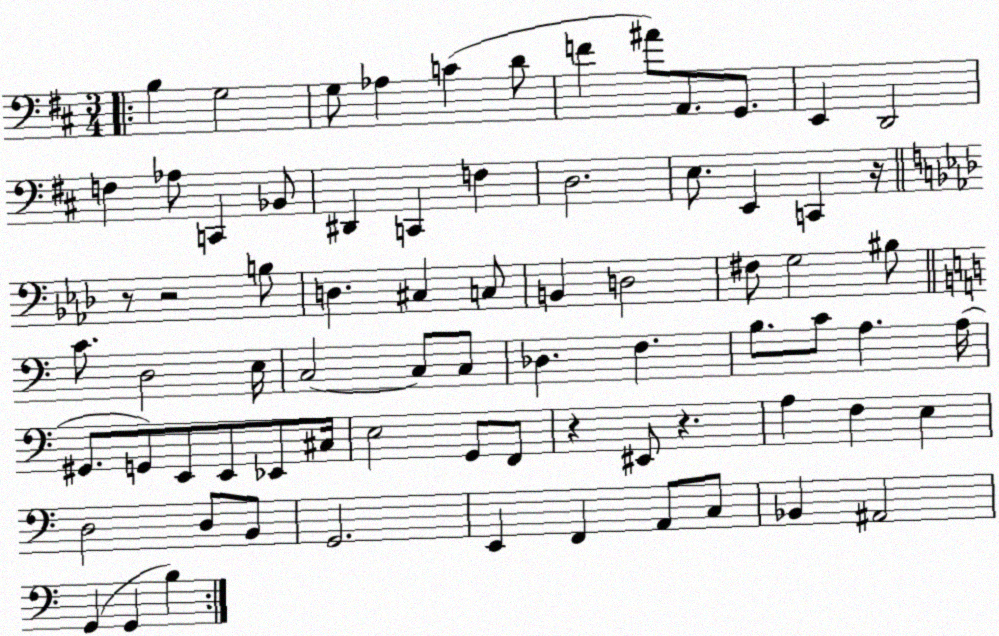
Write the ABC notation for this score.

X:1
T:
M:3/4
L:1/8
K:D clef=bass
|: B,2 G,4 | G, _A,2 (=C2 D | =F2 ^A) =A,,3/2 G,,3/2 | E,,2 D,,4 |
=F,2 _A, =C,,2 _B,, | ^D,,2 =C,,2 =F,2 | D,6 | E,3/2 E,,2 =C,,2 z/2 ||
K:Ab clef=bass
z z4 =B, | =D,3 ^C,2 =C, | =B,,2 =D,4 | ^F, G,4 ^B, ||
K:C clef=bass
C3/2 D,4 E,/2 | C,4- C, C, | _D,3 F,3 | B,3/2 C A,3 (A,/2 |
^G,,3/2 =G,,) E,, E,, _E,, ^C,/2 | E,4 G,, F,, | z2 ^E,, z3 | A,2 F,2 E,2 |
D,4 D, B,, | G,,6 | E,,2 F,,2 A,, C, | _B,,2 ^A,,4 |
(G,,2 G,,2 B,2) :|